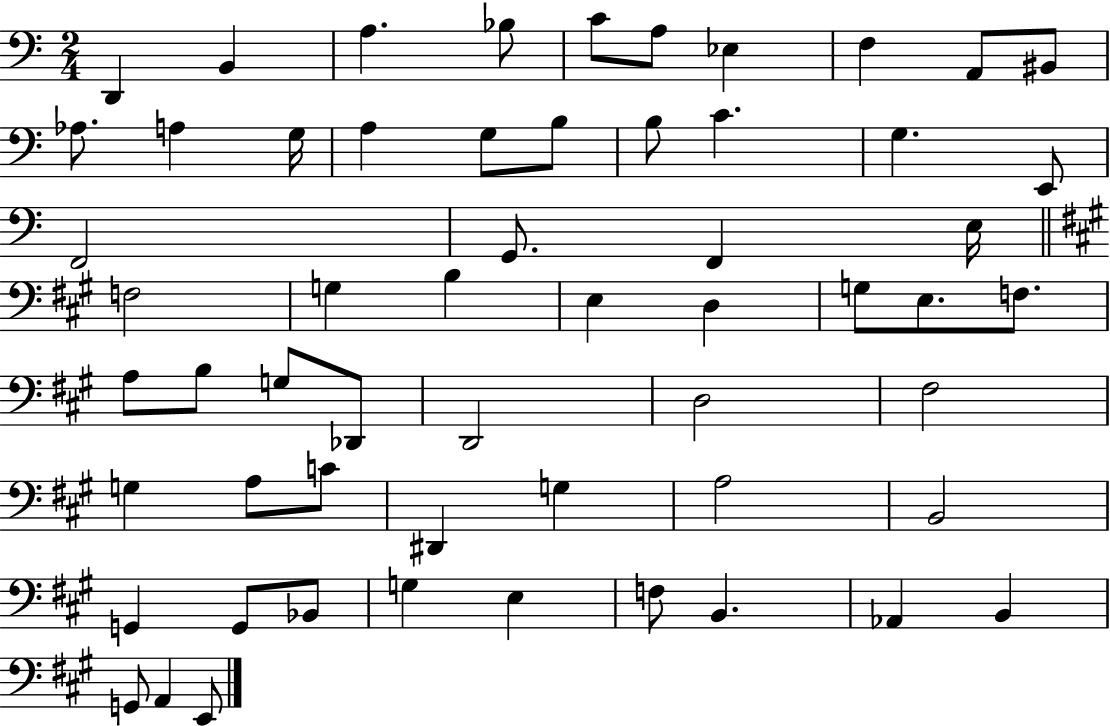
X:1
T:
M:2/4
L:1/8
K:C clef=bass
D,,2 B,,2 | A,3 _B, | C A, _E,2 | F,2 A,, ^B,, |
_A,3/2 =A,2 G,/2 | A,2 G, B, | B, C3 | G,3 E,, |
F,,4 | G,,3/2 F,,2 E,/2 ||
K:A clef=bass
=F,4 | =G,2 B,2 | E,2 D,2 | =G, E,3/2 =F,3/2 |
A, B, =G, _D,, | D,,4 | D,4 | F,4 |
=G,2 A, =C | ^D,,2 =G,2 | A,4 | B,,4 |
=G,,2 =G,, _B,, | =G,2 E,2 | =F, B,,3 | _A,,2 B,,2 |
=G,, A,,2 E,, |]